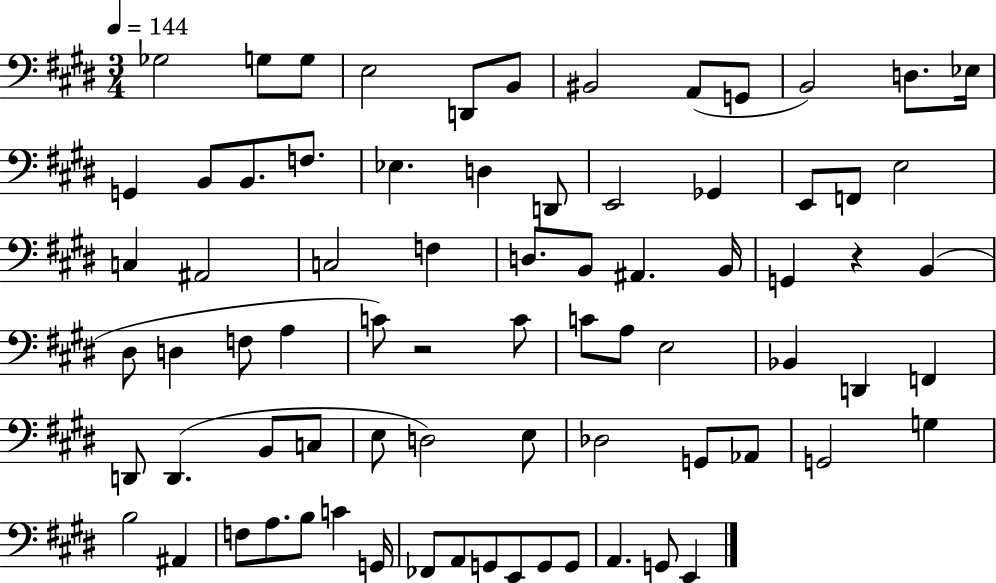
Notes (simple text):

Gb3/h G3/e G3/e E3/h D2/e B2/e B#2/h A2/e G2/e B2/h D3/e. Eb3/s G2/q B2/e B2/e. F3/e. Eb3/q. D3/q D2/e E2/h Gb2/q E2/e F2/e E3/h C3/q A#2/h C3/h F3/q D3/e. B2/e A#2/q. B2/s G2/q R/q B2/q D#3/e D3/q F3/e A3/q C4/e R/h C4/e C4/e A3/e E3/h Bb2/q D2/q F2/q D2/e D2/q. B2/e C3/e E3/e D3/h E3/e Db3/h G2/e Ab2/e G2/h G3/q B3/h A#2/q F3/e A3/e. B3/e C4/q G2/s Fb2/e A2/e G2/e E2/e G2/e G2/e A2/q. G2/e E2/q